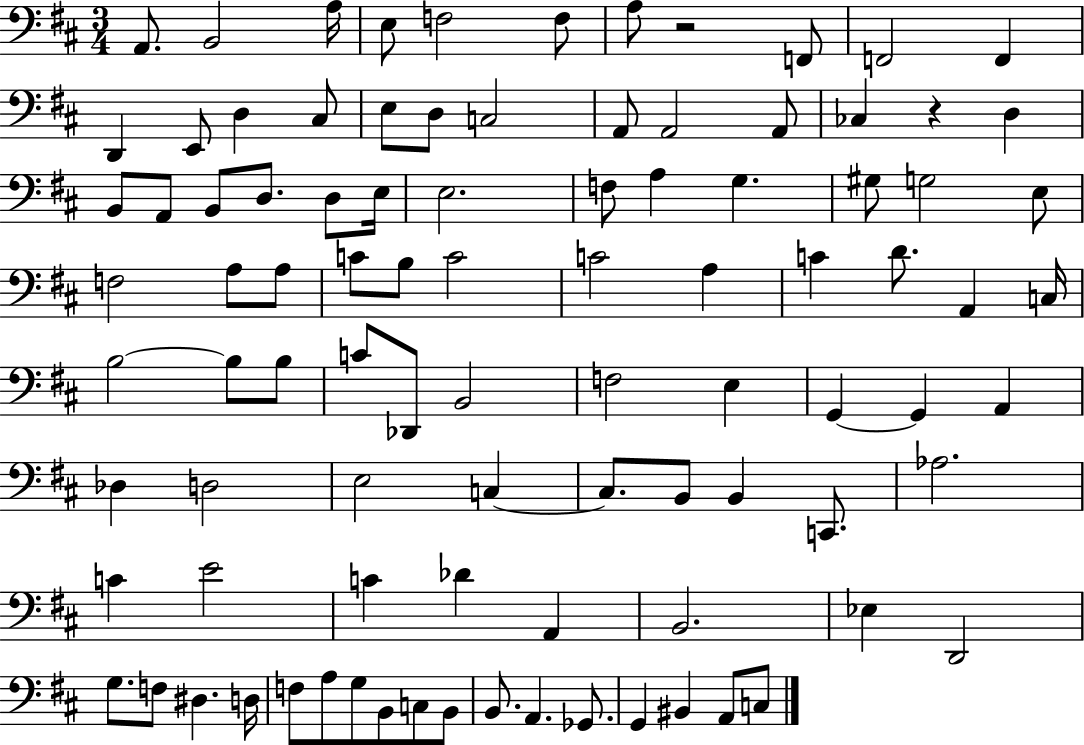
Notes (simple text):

A2/e. B2/h A3/s E3/e F3/h F3/e A3/e R/h F2/e F2/h F2/q D2/q E2/e D3/q C#3/e E3/e D3/e C3/h A2/e A2/h A2/e Cb3/q R/q D3/q B2/e A2/e B2/e D3/e. D3/e E3/s E3/h. F3/e A3/q G3/q. G#3/e G3/h E3/e F3/h A3/e A3/e C4/e B3/e C4/h C4/h A3/q C4/q D4/e. A2/q C3/s B3/h B3/e B3/e C4/e Db2/e B2/h F3/h E3/q G2/q G2/q A2/q Db3/q D3/h E3/h C3/q C3/e. B2/e B2/q C2/e. Ab3/h. C4/q E4/h C4/q Db4/q A2/q B2/h. Eb3/q D2/h G3/e. F3/e D#3/q. D3/s F3/e A3/e G3/e B2/e C3/e B2/e B2/e. A2/q. Gb2/e. G2/q B#2/q A2/e C3/e